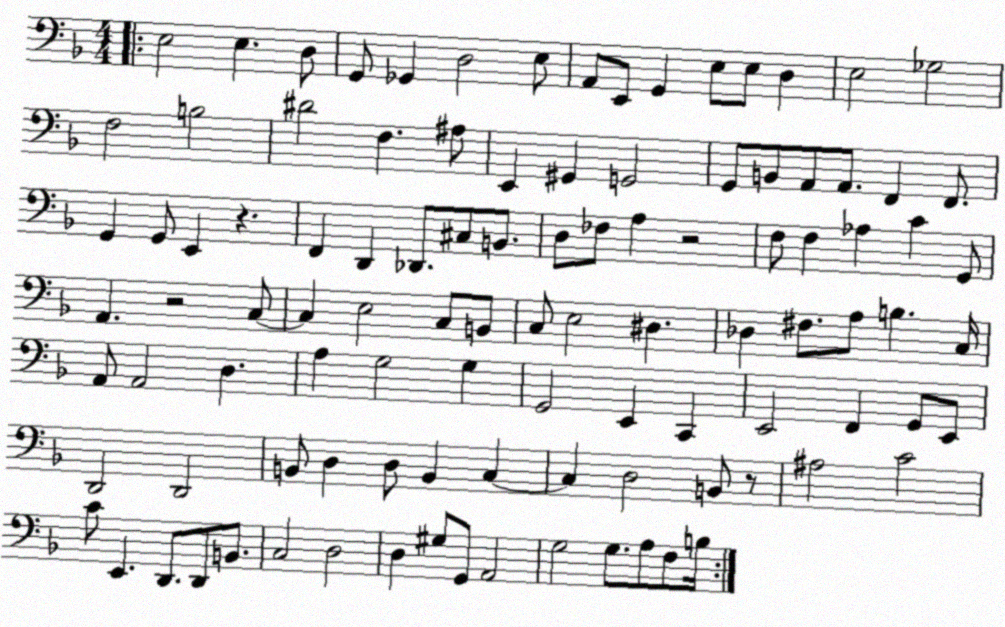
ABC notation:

X:1
T:
M:4/4
L:1/8
K:F clef=bass
|: E,4 E,3 D, | G,, _G,,2 D,4 E, | A,, E,, G,,2 E, E, D,2 | E,4 _G,4 |
F,4 =B,4 | ^D4 F,3 ^A, | E,,2 ^G,,2 =G,,4 | G,, =B,, A,, A,,3/2 F,,2 F,,3/2 |
G,,2 G,, E,,2 z3 | F,,2 D,,2 _D,,3/2 ^C, =B,,3/2 | D, _F, A,2 z4 | F, F,2 _A,2 C2 G,, |
A,,3 z4 C,- | C,2 E,4 C, =B,, | C, E,4 ^D,3 | _D,2 ^F,3/2 A, =B,3 C,/2 |
A,, A,,4 D,3 | A,2 G,4 G,2 | G,,4 E,,2 C,,2 | E,,4 F,,2 G,, E,, |
D,,4 D,,4 | =B,, D,2 D, =B,,2 C,2- | C,2 D,4 =B,, z | ^A,4 C4 |
C E,,3 D,,3/2 D,, =B,,3/2 | C,4 D,4 | D,2 ^G, =G,, A,,4 | G,4 G,3/2 A, F, =B,/2 :|